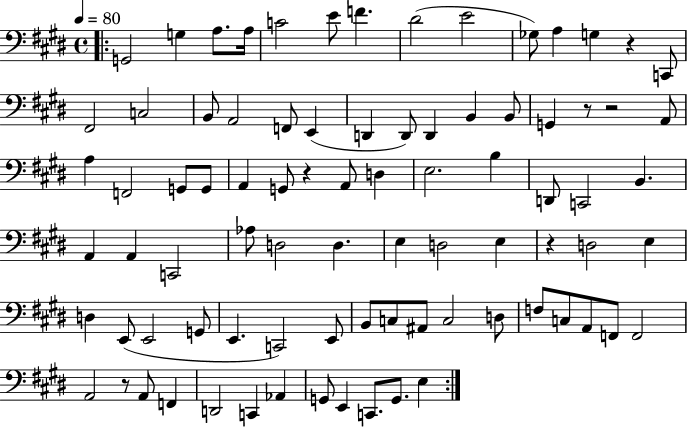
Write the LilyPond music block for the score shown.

{
  \clef bass
  \time 4/4
  \defaultTimeSignature
  \key e \major
  \tempo 4 = 80
  \repeat volta 2 { \bar ".|:" g,2 g4 a8. a16 | c'2 e'8 f'4. | dis'2( e'2 | ges8) a4 g4 r4 c,8 | \break fis,2 c2 | b,8 a,2 f,8 e,4( | d,4 d,8) d,4 b,4 b,8 | g,4 r8 r2 a,8 | \break a4 f,2 g,8 g,8 | a,4 g,8 r4 a,8 d4 | e2. b4 | d,8 c,2 b,4. | \break a,4 a,4 c,2 | aes8 d2 d4. | e4 d2 e4 | r4 d2 e4 | \break d4 e,8( e,2 g,8 | e,4. c,2) e,8 | b,8 c8 ais,8 c2 d8 | f8 c8 a,8 f,8 f,2 | \break a,2 r8 a,8 f,4 | d,2 c,4 aes,4 | g,8 e,4 c,8. g,8. e4 | }
}